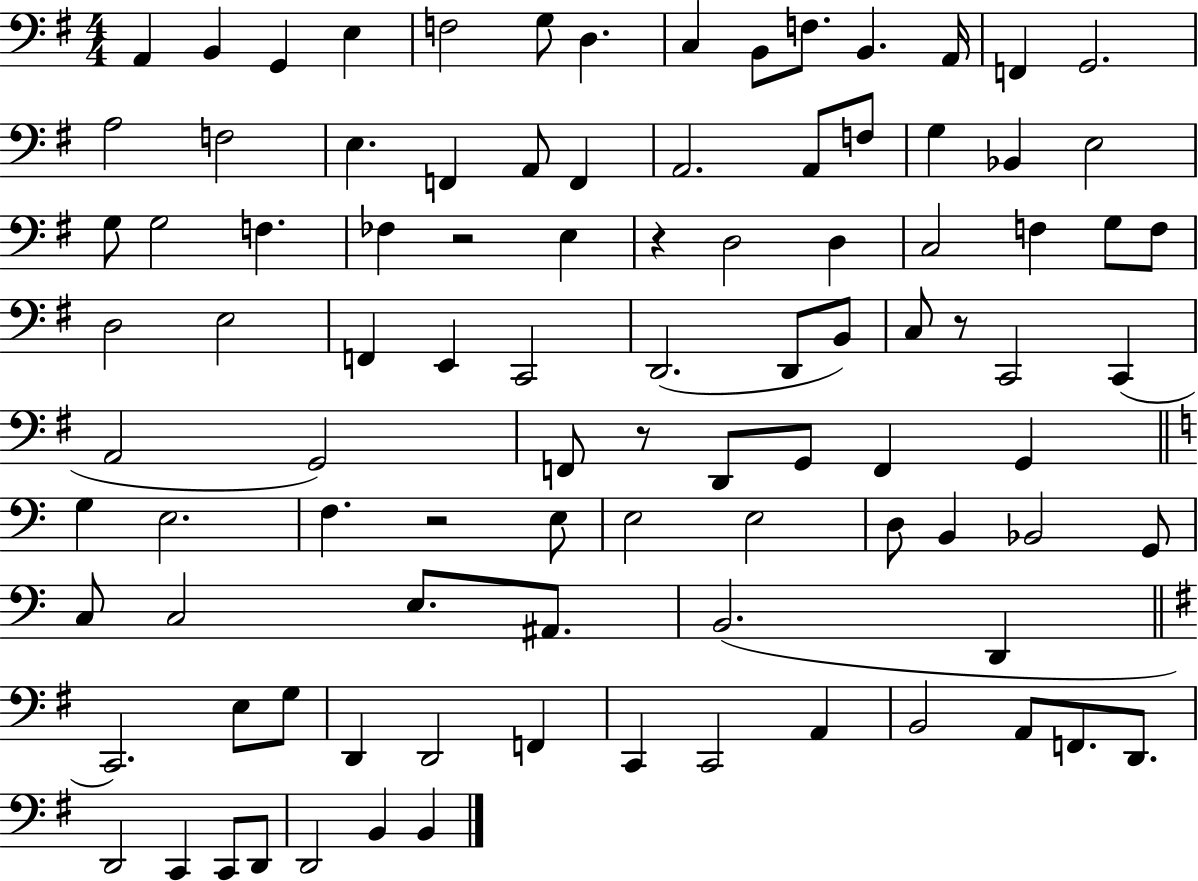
X:1
T:
M:4/4
L:1/8
K:G clef=bass
A,,2 B,,2 G,,2 E,2 | =F,4 G, D,3 | C,2 B,, =F,3/2 B,,3 A,,/2 | =F,,2 G,,6 |
A,4 =F,4 | E,3 =F,,2 A,, =F,,2 | A,,6 A,, =F, | G,2 _B,,2 E,4 |
G, G,4 =F,3 | _F,2 z4 E,2 | z2 D,4 D,2 | C,4 =F,2 G, =F, |
D,4 E,4 | =F,,2 E,,2 C,,4 | (D,,6 D,, B,,) | C, z C,,4 (C,,2 |
A,,4 G,,4) | =F,, z D,, G,, =F,,2 G,,2 ||
K:C clef=bass
G,2 E,6 | F,3 z4 E, | E,4 E,4 | D, B,,2 _B,,4 G,, |
C, C,4 E,3/2 ^A,,3/2 | (B,,6 D,,2 ||
K:G clef=bass
C,,6) E, G, | D,,2 D,,4 =F,,2 | C,,2 C,,4 A,,2 | B,,4 A,, =F,,3/2 D,,3/2 |
D,,4 C,,2 C,, D,, | D,,4 B,,2 B,,2 |]